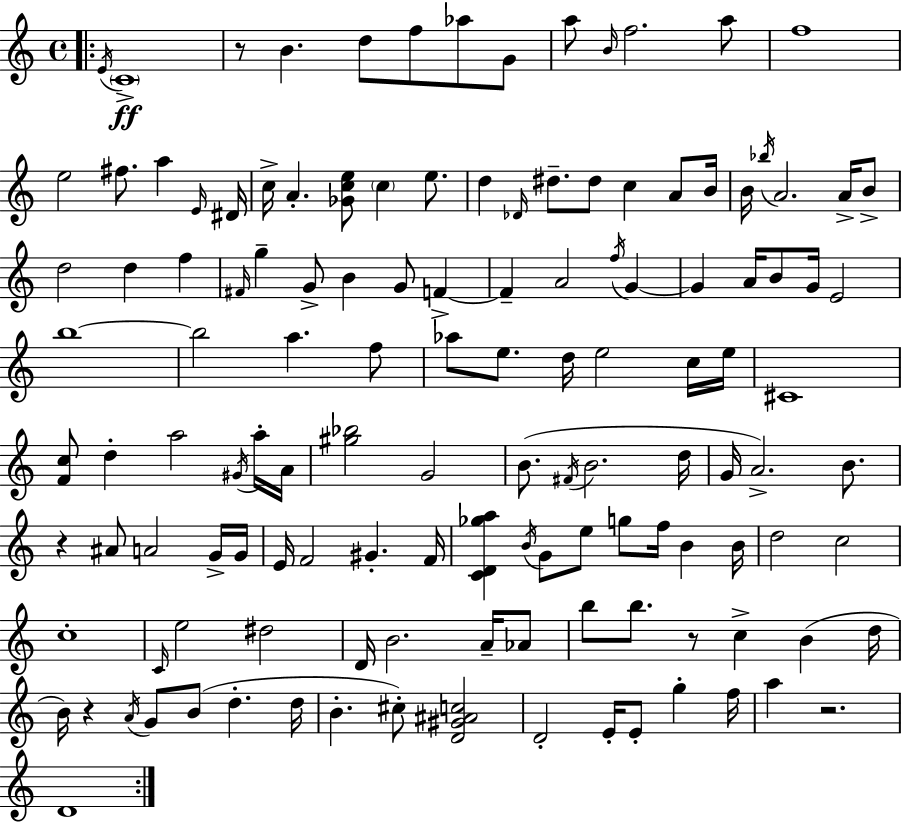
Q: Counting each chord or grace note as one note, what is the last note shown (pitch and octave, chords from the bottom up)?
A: D4